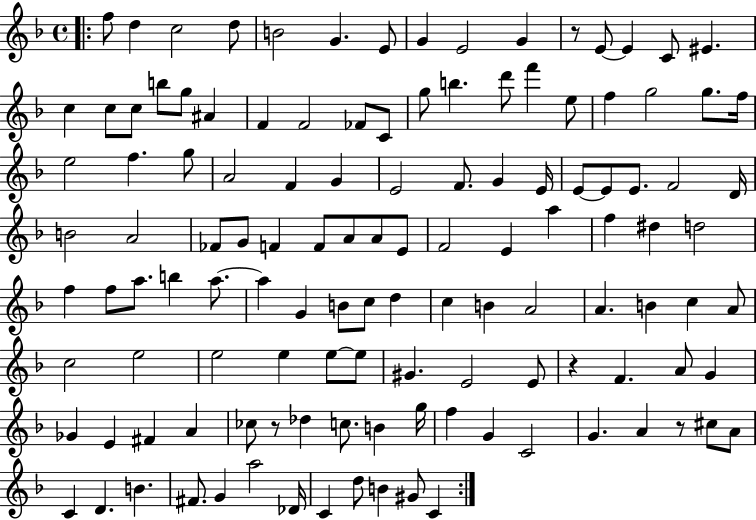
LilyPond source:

{
  \clef treble
  \time 4/4
  \defaultTimeSignature
  \key f \major
  \repeat volta 2 { \bar ".|:" f''8 d''4 c''2 d''8 | b'2 g'4. e'8 | g'4 e'2 g'4 | r8 e'8~ e'4 c'8 eis'4. | \break c''4 c''8 c''8 b''8 g''8 ais'4 | f'4 f'2 fes'8 c'8 | g''8 b''4. d'''8 f'''4 e''8 | f''4 g''2 g''8. f''16 | \break e''2 f''4. g''8 | a'2 f'4 g'4 | e'2 f'8. g'4 e'16 | e'8~ e'8 e'8. f'2 d'16 | \break b'2 a'2 | fes'8 g'8 f'4 f'8 a'8 a'8 e'8 | f'2 e'4 a''4 | f''4 dis''4 d''2 | \break f''4 f''8 a''8. b''4 a''8.~ | a''4 g'4 b'8 c''8 d''4 | c''4 b'4 a'2 | a'4. b'4 c''4 a'8 | \break c''2 e''2 | e''2 e''4 e''8~ e''8 | gis'4. e'2 e'8 | r4 f'4. a'8 g'4 | \break ges'4 e'4 fis'4 a'4 | ces''8 r8 des''4 c''8. b'4 g''16 | f''4 g'4 c'2 | g'4. a'4 r8 cis''8 a'8 | \break c'4 d'4. b'4. | fis'8. g'4 a''2 des'16 | c'4 d''8 b'4 gis'8 c'4 | }
}